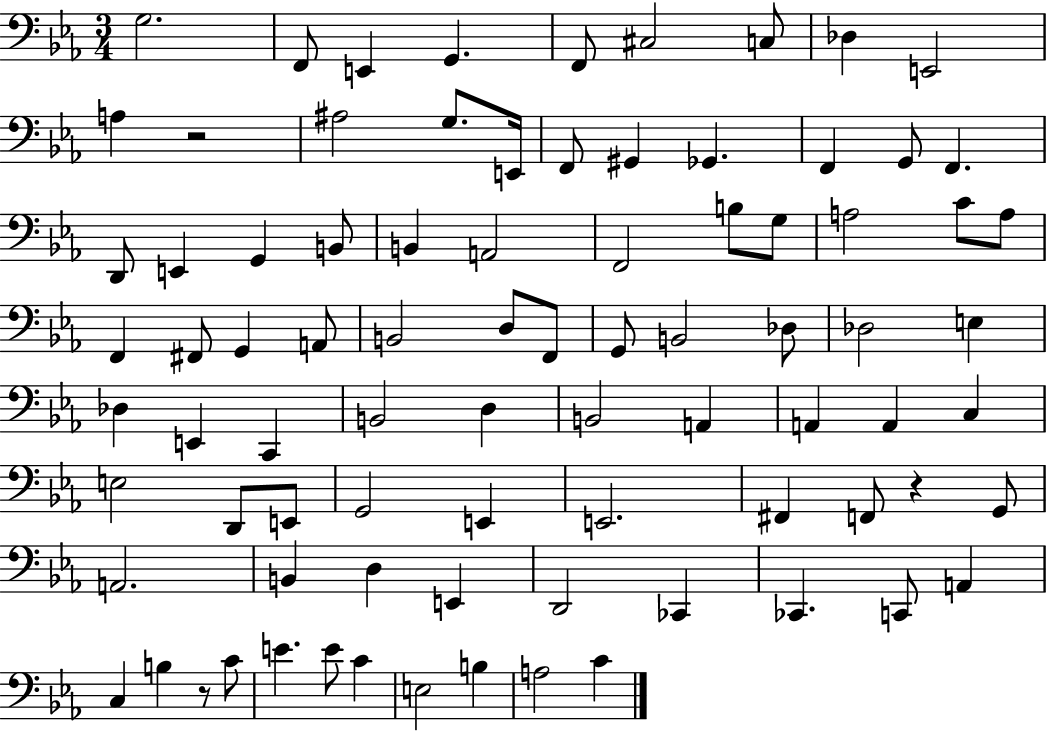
{
  \clef bass
  \numericTimeSignature
  \time 3/4
  \key ees \major
  g2. | f,8 e,4 g,4. | f,8 cis2 c8 | des4 e,2 | \break a4 r2 | ais2 g8. e,16 | f,8 gis,4 ges,4. | f,4 g,8 f,4. | \break d,8 e,4 g,4 b,8 | b,4 a,2 | f,2 b8 g8 | a2 c'8 a8 | \break f,4 fis,8 g,4 a,8 | b,2 d8 f,8 | g,8 b,2 des8 | des2 e4 | \break des4 e,4 c,4 | b,2 d4 | b,2 a,4 | a,4 a,4 c4 | \break e2 d,8 e,8 | g,2 e,4 | e,2. | fis,4 f,8 r4 g,8 | \break a,2. | b,4 d4 e,4 | d,2 ces,4 | ces,4. c,8 a,4 | \break c4 b4 r8 c'8 | e'4. e'8 c'4 | e2 b4 | a2 c'4 | \break \bar "|."
}